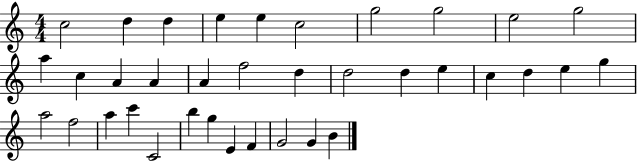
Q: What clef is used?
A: treble